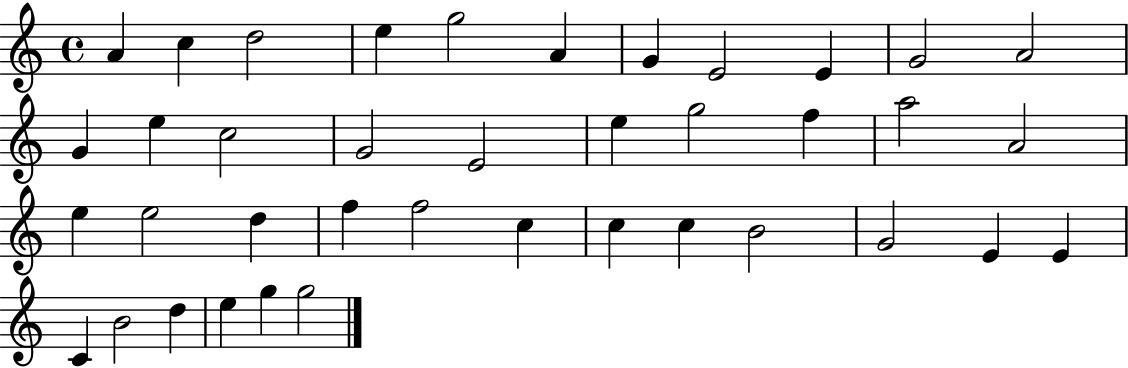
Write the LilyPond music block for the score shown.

{
  \clef treble
  \time 4/4
  \defaultTimeSignature
  \key c \major
  a'4 c''4 d''2 | e''4 g''2 a'4 | g'4 e'2 e'4 | g'2 a'2 | \break g'4 e''4 c''2 | g'2 e'2 | e''4 g''2 f''4 | a''2 a'2 | \break e''4 e''2 d''4 | f''4 f''2 c''4 | c''4 c''4 b'2 | g'2 e'4 e'4 | \break c'4 b'2 d''4 | e''4 g''4 g''2 | \bar "|."
}